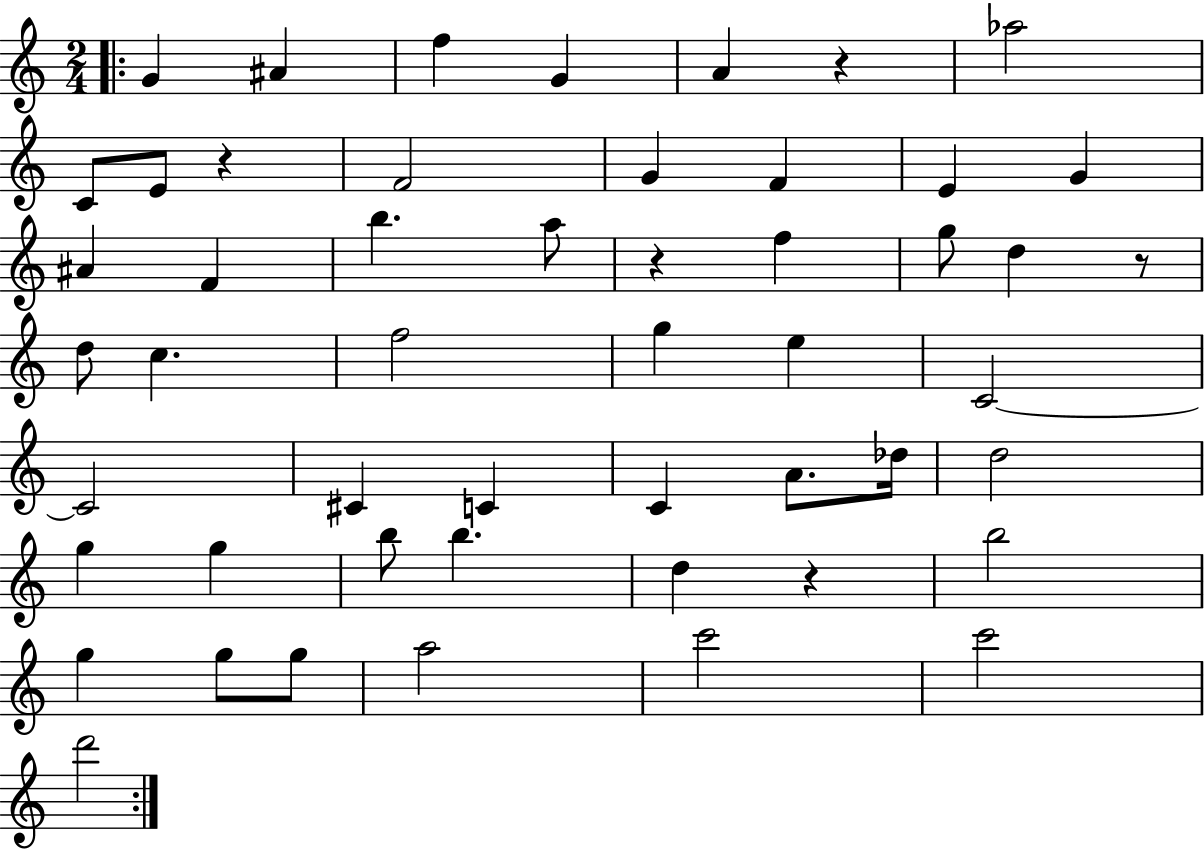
{
  \clef treble
  \numericTimeSignature
  \time 2/4
  \key c \major
  \repeat volta 2 { \bar ".|:" g'4 ais'4 | f''4 g'4 | a'4 r4 | aes''2 | \break c'8 e'8 r4 | f'2 | g'4 f'4 | e'4 g'4 | \break ais'4 f'4 | b''4. a''8 | r4 f''4 | g''8 d''4 r8 | \break d''8 c''4. | f''2 | g''4 e''4 | c'2~ | \break c'2 | cis'4 c'4 | c'4 a'8. des''16 | d''2 | \break g''4 g''4 | b''8 b''4. | d''4 r4 | b''2 | \break g''4 g''8 g''8 | a''2 | c'''2 | c'''2 | \break d'''2 | }
}